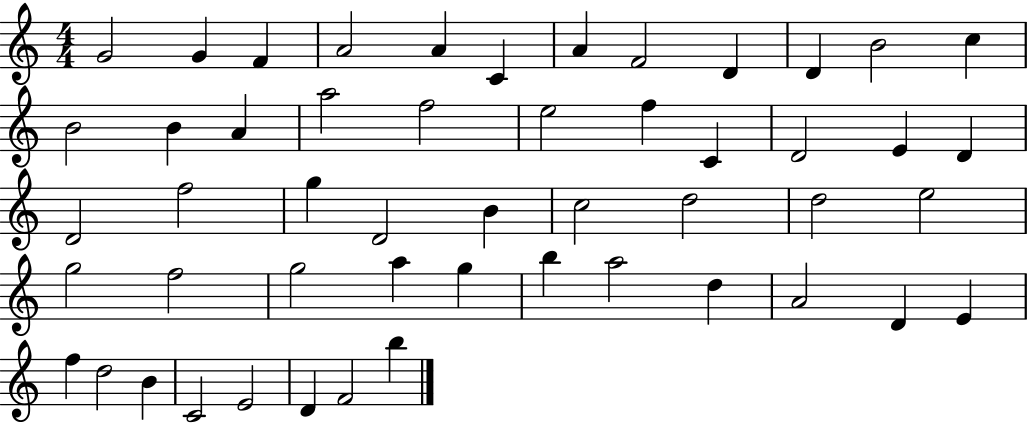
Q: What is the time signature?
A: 4/4